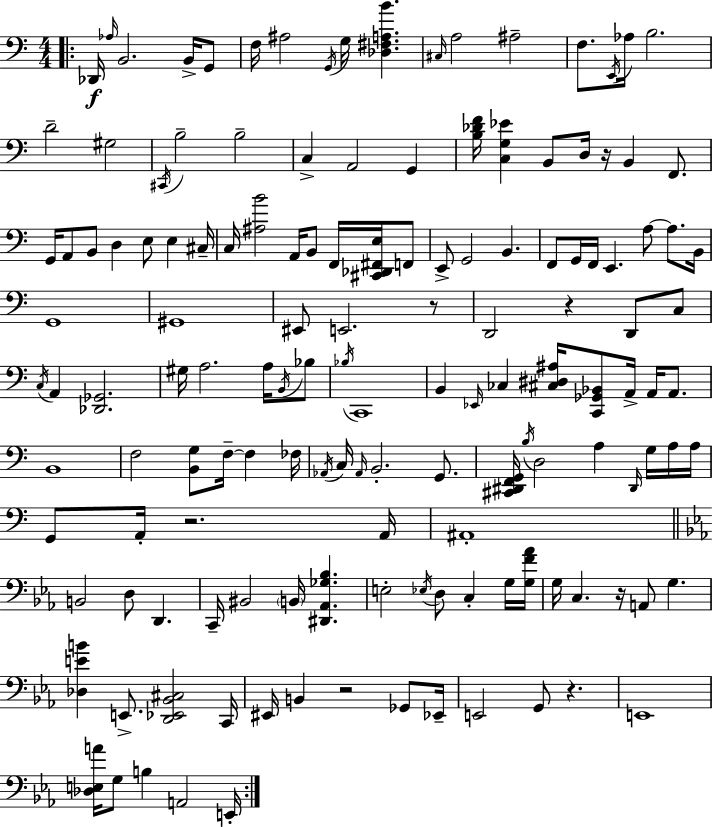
X:1
T:
M:4/4
L:1/8
K:C clef=bass
|: !f!_D,,/2 {_A,/2} B,,6 !accent!B,,/2 G,, | F,/2 ^A,4 {/G,,/2} G,/2 [_D,^F,=A,B]3 | {^C,/2} A,4 !tenuto!^A,4 | F,3/2 {/E,,/2} _A,/2 B,6 |
!tenuto!D4 ^G,4 | {/^C,,/2} !tenuto!B,4 !tenuto!B,4 | !accent!C,2 A,,4 G,,2 | [B,_DF]/2 [C,G,_E]2 B,, =D,/2 z/2 B,,2 F,,3/2 |
G,,/2 A,, B,, D,2 E, E,2 !tenuto!^C,/2 | C,/2 [^A,B]4 =A,,/2 B,, F,,/2 [^C,,_D,,^F,,E,]/2 =F,, | !accent!E,, G,,4 B,,3 | F,, G,,/2 F,,/2 E,,3 A,- A,3/2 B,,/2 |
G,,8 | ^G,,8 | ^E,, =E,,6 z | D,,4 z2 D,, C, |
{/C,/2} A,,2 [_D,,_G,,]6 | ^G,/2 A,6 A,/2 {/B,,/2} _B, | {/_B,/2} C,,8 | B,,2 {_E,,/2} _C,2 [^C,^D,^A,]/2 [=C,,_G,,_B,,] !accent!=A,,/2 =A,,/2 =A,,3/2 |
B,,8 | F,4 [B,,G,] !tenuto!F,/2- F,2 _F,/2 | {/_A,,/2} C,/2 {_A,,/2} .B,,6 G,,3/2 | [^C,,^D,,F,,G,,]/2 {/B,/2} =D,4 A,2 {^D,,/2} G,/2 A,/2 A,/2 |
G,, .A,,/2 z6 A,,/2 | .^A,,8 ||
K:Eb clef=bass
=B,,4 D, D,,3 | !tenuto!C,,/2 ^B,,4 =B,,/2 [^D,,A,,_G,_B,]3 | .=E,4 {/_E,/2} D, .C,2 G,/2 [G,FA]/2 | G,/2 C,3 z/2 =A,, G,3 |
[_D,=E=B]2 !accent!=E,,3/2 [=D,,_E,,_B,,^C,]4 =C,,/2 | ^E,,/2 =B,,2 z4 _G,, !tenuto!_E,,/2 | =E,,4 G,, z3 | =E,,8 |
[_D,=E,=A]/2 G, =B,2 =A,,4 .=E,,/2 :|